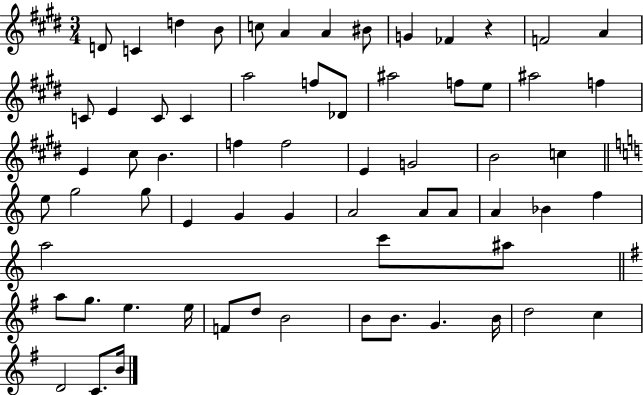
X:1
T:
M:3/4
L:1/8
K:E
=D =C2 =d2 B | =c A2 A2 ^B | =G2 _F2 z2 | =F4 A2 |
=C E2 =C =C2 | a4 =f _D | ^a4 =f e | ^a4 =f2 |
E2 c B3 | =f2 =f4 | E2 =G4 | B4 =c2 ||
K:C
e g4 g | E2 G2 G2 | A4 A A | A2 _B2 f2 |
a4 c' ^a ||
K:G
a g3/2 e3 e/2 | =F d B4 | B B3/2 G3 B/2 | d4 c2 |
D4 C3/2 B/2 |]